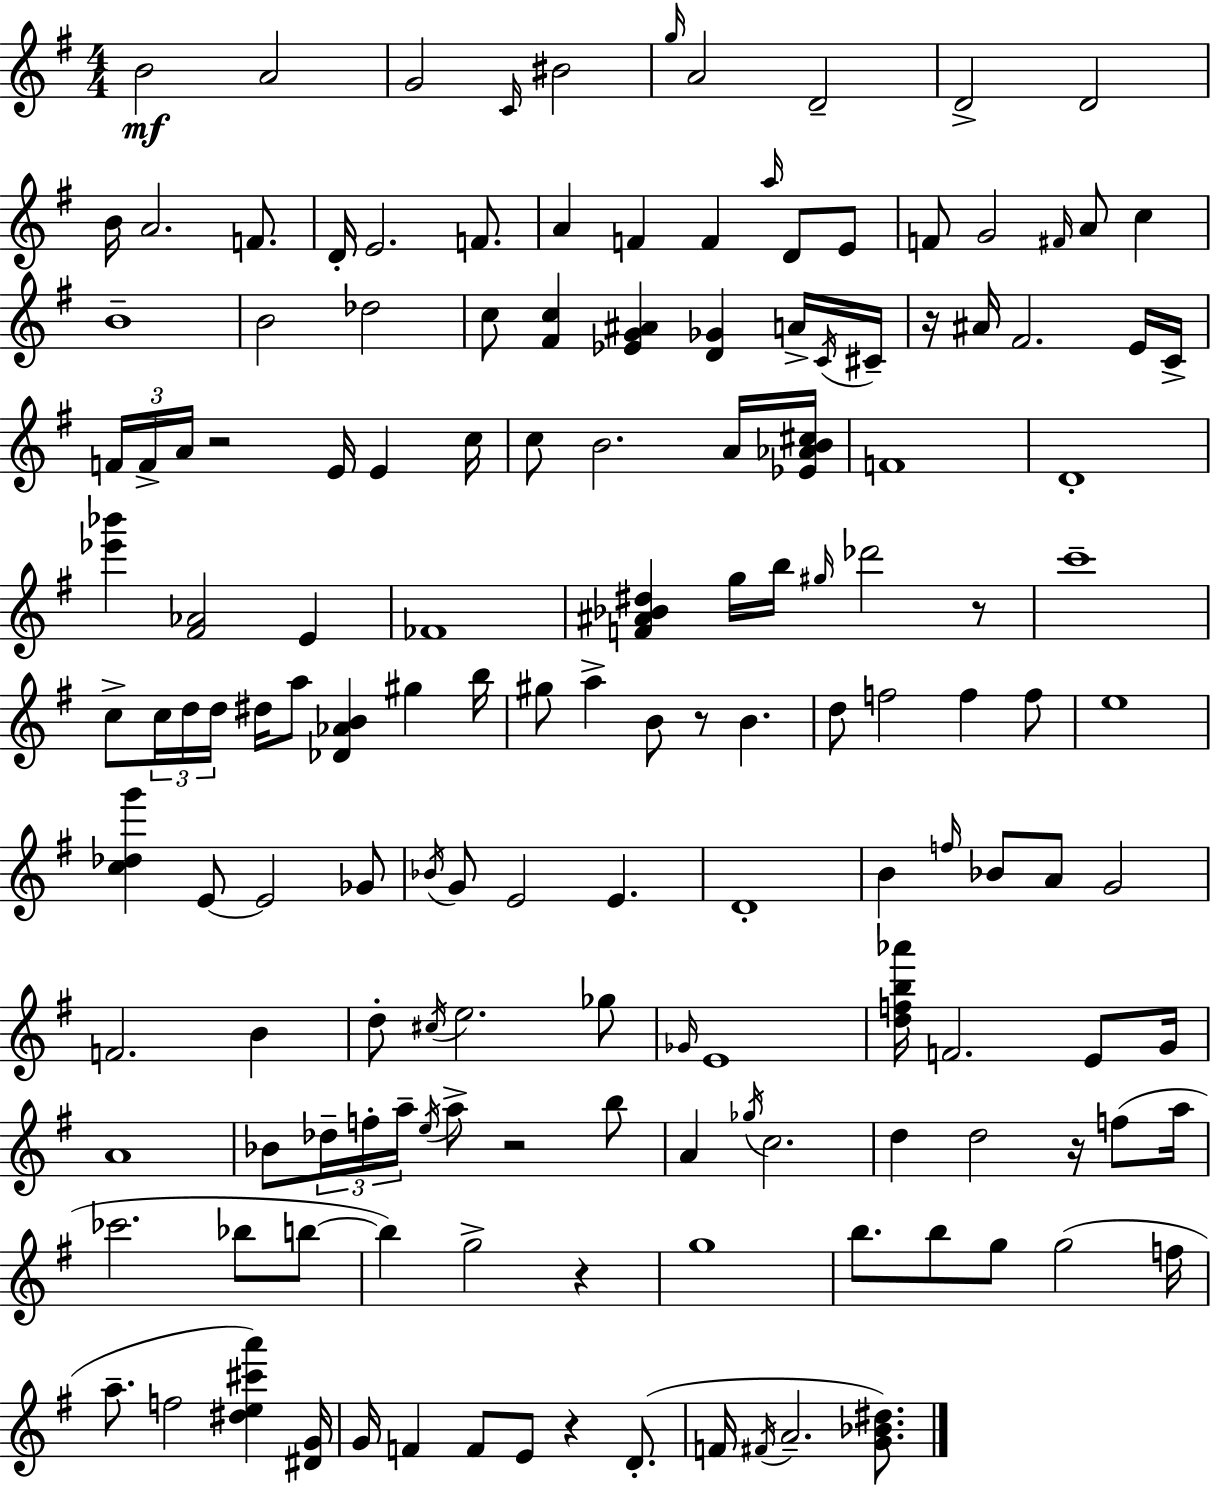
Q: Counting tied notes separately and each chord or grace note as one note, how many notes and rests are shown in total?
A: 154